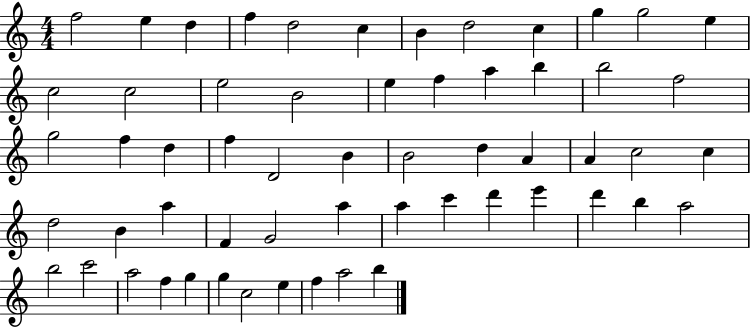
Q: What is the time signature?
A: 4/4